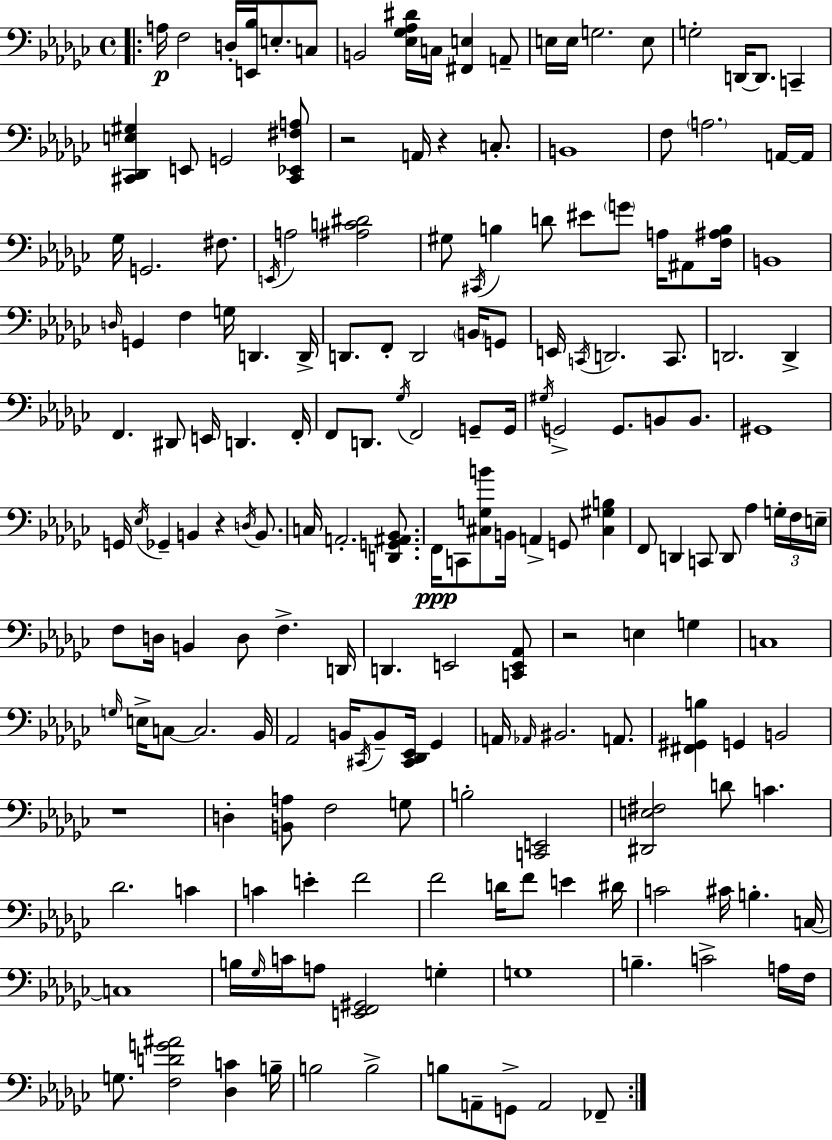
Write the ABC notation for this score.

X:1
T:
M:C
L:1/8
K:Ebm clef=bass
|: !p!=A,/2 F,4 .=D,/2 [=E,,B,]/2 .=E,3/2 =C, | =B,,4 [E,G,A,^D]/2 =C,/2 [^F,,=E,]2 !tenuto!=A,, | =E,/2 =E,/2 =G,6 =E, | .=G,4 =D,,/2- =D,,3/2 !tenuto!=C,,2 |
[^C,,D,,=E,^G,]2 =E,, =G,,4 [^C,,_E,,^F,=A,] | z4 =A,,/2 z2 .=C,3/2 | =B,,8 | F, =A,6 =A,,/2- =A,,/2 |
G,/2 =G,,6 ^F,3/2 | {/=E,,/2} =A,4 [^A,=C^D]4 | ^G, {/^C,,/2} =B,2 =D ^E =G =A,/2 ^A,, [F,^A,=B,]/2 | =B,,8 |
{=D,/2} =G,,2 F,2 =G,/2 =D,,3 !accent!=D,,/2 | =D,,3/2 .F,, =D,,4 =B,,/2 =G,, | =E,,/2 {/=C,,/2} =D,,6 =C,,3/2 | =D,,6 !accent!=D,,2 |
F,,3 ^D,, =E,,/2 =D,,3 .F,,/2 | F,, =D,,3/2 {/G,/2} F,,4 !tenuto!=G,, =G,,/2 | {/^G,/2} !accent!=G,,4 =G,,3/2 =B,, =B,,3/2 | ^G,,8 |
=G,,/2 {/E,/2} !tenuto!_G,,2 =B,,2 z2 {/=D,/2} =B,,3/2 | =C,/2 .=A,,6 [=D,,=G,,^A,,B,,]3/2 | !ppp!F,,/2 =C,, [^C,=G,=B] =B,,/2 !accent!=A,,2 =G,, [^C,^G,=B,]2 | F,, =D,,2 =C,, =D,, A,2 (3.=G,/2 F,/2 !tenuto!=E,/2 |
F, =D,/2 =B,,2 =D, !accent!F,3 =D,,/2 | =D,,3 =E,,4 [=C,,=E,,A,,] | z4 =E,2 =G,2 | =C,8 |
{=G,/2} !accent!=E,/2 =C,- =C,6 B,,/2 | A,,4 =B,,/2 {/^C,,/2} !tenuto!=B,, [^C,,D,,E,,]/2 G,,2 | =A,,/2 {_A,,/2} ^B,,6 =A,,3/2 | [^F,,^G,,=B,]2 =G,,2 =B,,4 |
z8 | .=D,2 [=B,,=A,] F,4 =G, | .=B,4 [=C,,=E,,]4 | [^D,,=E,^F,]4 =D =C3 |
D6 =C2 | =C2 .=E2 F4 | F4 =D/2 F =E2 ^D/2 | =C4 ^C/2 .=B,3 =C,/2- |
=C,8 | =B,/2 {G,/2} =C/2 =A, [=E,,F,,^G,,]4 .=G,2 | =G,8 | !tenuto!=B,3 !accent!=C4 =A,/2 F,/2 |
=G,3/2 [F,=D=G^A]4 [_D,=C]2 !tenuto!=B,/2 | =B,4 !accent!=B,4 | =B, !tenuto!=A,, !accent!=G,, =A,,4 !tenuto!_F,, :|